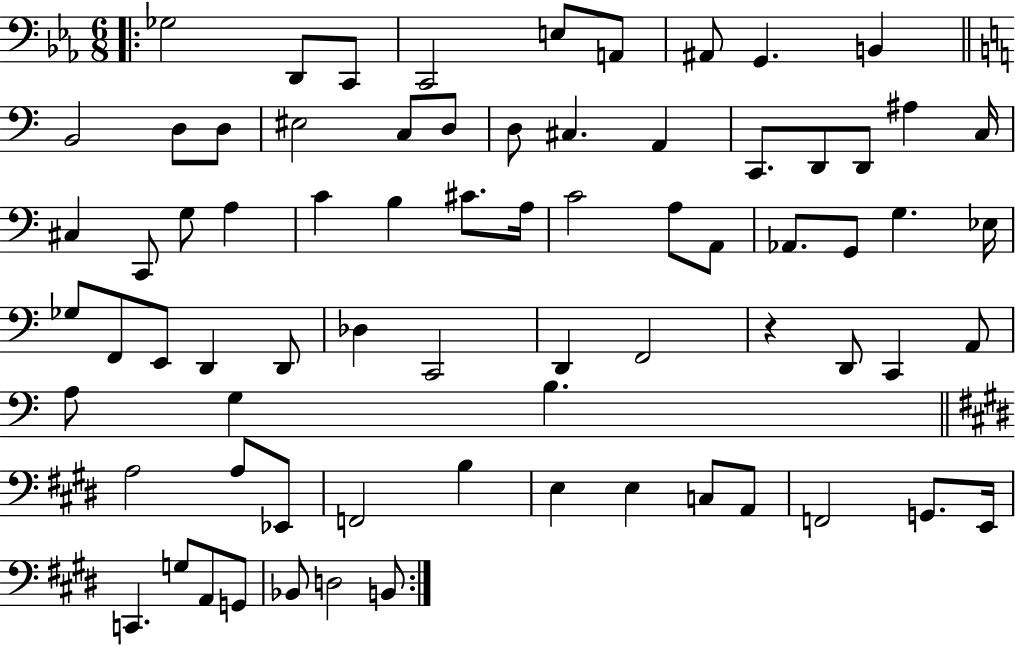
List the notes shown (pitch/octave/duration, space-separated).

Gb3/h D2/e C2/e C2/h E3/e A2/e A#2/e G2/q. B2/q B2/h D3/e D3/e E#3/h C3/e D3/e D3/e C#3/q. A2/q C2/e. D2/e D2/e A#3/q C3/s C#3/q C2/e G3/e A3/q C4/q B3/q C#4/e. A3/s C4/h A3/e A2/e Ab2/e. G2/e G3/q. Eb3/s Gb3/e F2/e E2/e D2/q D2/e Db3/q C2/h D2/q F2/h R/q D2/e C2/q A2/e A3/e G3/q B3/q. A3/h A3/e Eb2/e F2/h B3/q E3/q E3/q C3/e A2/e F2/h G2/e. E2/s C2/q. G3/e A2/e G2/e Bb2/e D3/h B2/e